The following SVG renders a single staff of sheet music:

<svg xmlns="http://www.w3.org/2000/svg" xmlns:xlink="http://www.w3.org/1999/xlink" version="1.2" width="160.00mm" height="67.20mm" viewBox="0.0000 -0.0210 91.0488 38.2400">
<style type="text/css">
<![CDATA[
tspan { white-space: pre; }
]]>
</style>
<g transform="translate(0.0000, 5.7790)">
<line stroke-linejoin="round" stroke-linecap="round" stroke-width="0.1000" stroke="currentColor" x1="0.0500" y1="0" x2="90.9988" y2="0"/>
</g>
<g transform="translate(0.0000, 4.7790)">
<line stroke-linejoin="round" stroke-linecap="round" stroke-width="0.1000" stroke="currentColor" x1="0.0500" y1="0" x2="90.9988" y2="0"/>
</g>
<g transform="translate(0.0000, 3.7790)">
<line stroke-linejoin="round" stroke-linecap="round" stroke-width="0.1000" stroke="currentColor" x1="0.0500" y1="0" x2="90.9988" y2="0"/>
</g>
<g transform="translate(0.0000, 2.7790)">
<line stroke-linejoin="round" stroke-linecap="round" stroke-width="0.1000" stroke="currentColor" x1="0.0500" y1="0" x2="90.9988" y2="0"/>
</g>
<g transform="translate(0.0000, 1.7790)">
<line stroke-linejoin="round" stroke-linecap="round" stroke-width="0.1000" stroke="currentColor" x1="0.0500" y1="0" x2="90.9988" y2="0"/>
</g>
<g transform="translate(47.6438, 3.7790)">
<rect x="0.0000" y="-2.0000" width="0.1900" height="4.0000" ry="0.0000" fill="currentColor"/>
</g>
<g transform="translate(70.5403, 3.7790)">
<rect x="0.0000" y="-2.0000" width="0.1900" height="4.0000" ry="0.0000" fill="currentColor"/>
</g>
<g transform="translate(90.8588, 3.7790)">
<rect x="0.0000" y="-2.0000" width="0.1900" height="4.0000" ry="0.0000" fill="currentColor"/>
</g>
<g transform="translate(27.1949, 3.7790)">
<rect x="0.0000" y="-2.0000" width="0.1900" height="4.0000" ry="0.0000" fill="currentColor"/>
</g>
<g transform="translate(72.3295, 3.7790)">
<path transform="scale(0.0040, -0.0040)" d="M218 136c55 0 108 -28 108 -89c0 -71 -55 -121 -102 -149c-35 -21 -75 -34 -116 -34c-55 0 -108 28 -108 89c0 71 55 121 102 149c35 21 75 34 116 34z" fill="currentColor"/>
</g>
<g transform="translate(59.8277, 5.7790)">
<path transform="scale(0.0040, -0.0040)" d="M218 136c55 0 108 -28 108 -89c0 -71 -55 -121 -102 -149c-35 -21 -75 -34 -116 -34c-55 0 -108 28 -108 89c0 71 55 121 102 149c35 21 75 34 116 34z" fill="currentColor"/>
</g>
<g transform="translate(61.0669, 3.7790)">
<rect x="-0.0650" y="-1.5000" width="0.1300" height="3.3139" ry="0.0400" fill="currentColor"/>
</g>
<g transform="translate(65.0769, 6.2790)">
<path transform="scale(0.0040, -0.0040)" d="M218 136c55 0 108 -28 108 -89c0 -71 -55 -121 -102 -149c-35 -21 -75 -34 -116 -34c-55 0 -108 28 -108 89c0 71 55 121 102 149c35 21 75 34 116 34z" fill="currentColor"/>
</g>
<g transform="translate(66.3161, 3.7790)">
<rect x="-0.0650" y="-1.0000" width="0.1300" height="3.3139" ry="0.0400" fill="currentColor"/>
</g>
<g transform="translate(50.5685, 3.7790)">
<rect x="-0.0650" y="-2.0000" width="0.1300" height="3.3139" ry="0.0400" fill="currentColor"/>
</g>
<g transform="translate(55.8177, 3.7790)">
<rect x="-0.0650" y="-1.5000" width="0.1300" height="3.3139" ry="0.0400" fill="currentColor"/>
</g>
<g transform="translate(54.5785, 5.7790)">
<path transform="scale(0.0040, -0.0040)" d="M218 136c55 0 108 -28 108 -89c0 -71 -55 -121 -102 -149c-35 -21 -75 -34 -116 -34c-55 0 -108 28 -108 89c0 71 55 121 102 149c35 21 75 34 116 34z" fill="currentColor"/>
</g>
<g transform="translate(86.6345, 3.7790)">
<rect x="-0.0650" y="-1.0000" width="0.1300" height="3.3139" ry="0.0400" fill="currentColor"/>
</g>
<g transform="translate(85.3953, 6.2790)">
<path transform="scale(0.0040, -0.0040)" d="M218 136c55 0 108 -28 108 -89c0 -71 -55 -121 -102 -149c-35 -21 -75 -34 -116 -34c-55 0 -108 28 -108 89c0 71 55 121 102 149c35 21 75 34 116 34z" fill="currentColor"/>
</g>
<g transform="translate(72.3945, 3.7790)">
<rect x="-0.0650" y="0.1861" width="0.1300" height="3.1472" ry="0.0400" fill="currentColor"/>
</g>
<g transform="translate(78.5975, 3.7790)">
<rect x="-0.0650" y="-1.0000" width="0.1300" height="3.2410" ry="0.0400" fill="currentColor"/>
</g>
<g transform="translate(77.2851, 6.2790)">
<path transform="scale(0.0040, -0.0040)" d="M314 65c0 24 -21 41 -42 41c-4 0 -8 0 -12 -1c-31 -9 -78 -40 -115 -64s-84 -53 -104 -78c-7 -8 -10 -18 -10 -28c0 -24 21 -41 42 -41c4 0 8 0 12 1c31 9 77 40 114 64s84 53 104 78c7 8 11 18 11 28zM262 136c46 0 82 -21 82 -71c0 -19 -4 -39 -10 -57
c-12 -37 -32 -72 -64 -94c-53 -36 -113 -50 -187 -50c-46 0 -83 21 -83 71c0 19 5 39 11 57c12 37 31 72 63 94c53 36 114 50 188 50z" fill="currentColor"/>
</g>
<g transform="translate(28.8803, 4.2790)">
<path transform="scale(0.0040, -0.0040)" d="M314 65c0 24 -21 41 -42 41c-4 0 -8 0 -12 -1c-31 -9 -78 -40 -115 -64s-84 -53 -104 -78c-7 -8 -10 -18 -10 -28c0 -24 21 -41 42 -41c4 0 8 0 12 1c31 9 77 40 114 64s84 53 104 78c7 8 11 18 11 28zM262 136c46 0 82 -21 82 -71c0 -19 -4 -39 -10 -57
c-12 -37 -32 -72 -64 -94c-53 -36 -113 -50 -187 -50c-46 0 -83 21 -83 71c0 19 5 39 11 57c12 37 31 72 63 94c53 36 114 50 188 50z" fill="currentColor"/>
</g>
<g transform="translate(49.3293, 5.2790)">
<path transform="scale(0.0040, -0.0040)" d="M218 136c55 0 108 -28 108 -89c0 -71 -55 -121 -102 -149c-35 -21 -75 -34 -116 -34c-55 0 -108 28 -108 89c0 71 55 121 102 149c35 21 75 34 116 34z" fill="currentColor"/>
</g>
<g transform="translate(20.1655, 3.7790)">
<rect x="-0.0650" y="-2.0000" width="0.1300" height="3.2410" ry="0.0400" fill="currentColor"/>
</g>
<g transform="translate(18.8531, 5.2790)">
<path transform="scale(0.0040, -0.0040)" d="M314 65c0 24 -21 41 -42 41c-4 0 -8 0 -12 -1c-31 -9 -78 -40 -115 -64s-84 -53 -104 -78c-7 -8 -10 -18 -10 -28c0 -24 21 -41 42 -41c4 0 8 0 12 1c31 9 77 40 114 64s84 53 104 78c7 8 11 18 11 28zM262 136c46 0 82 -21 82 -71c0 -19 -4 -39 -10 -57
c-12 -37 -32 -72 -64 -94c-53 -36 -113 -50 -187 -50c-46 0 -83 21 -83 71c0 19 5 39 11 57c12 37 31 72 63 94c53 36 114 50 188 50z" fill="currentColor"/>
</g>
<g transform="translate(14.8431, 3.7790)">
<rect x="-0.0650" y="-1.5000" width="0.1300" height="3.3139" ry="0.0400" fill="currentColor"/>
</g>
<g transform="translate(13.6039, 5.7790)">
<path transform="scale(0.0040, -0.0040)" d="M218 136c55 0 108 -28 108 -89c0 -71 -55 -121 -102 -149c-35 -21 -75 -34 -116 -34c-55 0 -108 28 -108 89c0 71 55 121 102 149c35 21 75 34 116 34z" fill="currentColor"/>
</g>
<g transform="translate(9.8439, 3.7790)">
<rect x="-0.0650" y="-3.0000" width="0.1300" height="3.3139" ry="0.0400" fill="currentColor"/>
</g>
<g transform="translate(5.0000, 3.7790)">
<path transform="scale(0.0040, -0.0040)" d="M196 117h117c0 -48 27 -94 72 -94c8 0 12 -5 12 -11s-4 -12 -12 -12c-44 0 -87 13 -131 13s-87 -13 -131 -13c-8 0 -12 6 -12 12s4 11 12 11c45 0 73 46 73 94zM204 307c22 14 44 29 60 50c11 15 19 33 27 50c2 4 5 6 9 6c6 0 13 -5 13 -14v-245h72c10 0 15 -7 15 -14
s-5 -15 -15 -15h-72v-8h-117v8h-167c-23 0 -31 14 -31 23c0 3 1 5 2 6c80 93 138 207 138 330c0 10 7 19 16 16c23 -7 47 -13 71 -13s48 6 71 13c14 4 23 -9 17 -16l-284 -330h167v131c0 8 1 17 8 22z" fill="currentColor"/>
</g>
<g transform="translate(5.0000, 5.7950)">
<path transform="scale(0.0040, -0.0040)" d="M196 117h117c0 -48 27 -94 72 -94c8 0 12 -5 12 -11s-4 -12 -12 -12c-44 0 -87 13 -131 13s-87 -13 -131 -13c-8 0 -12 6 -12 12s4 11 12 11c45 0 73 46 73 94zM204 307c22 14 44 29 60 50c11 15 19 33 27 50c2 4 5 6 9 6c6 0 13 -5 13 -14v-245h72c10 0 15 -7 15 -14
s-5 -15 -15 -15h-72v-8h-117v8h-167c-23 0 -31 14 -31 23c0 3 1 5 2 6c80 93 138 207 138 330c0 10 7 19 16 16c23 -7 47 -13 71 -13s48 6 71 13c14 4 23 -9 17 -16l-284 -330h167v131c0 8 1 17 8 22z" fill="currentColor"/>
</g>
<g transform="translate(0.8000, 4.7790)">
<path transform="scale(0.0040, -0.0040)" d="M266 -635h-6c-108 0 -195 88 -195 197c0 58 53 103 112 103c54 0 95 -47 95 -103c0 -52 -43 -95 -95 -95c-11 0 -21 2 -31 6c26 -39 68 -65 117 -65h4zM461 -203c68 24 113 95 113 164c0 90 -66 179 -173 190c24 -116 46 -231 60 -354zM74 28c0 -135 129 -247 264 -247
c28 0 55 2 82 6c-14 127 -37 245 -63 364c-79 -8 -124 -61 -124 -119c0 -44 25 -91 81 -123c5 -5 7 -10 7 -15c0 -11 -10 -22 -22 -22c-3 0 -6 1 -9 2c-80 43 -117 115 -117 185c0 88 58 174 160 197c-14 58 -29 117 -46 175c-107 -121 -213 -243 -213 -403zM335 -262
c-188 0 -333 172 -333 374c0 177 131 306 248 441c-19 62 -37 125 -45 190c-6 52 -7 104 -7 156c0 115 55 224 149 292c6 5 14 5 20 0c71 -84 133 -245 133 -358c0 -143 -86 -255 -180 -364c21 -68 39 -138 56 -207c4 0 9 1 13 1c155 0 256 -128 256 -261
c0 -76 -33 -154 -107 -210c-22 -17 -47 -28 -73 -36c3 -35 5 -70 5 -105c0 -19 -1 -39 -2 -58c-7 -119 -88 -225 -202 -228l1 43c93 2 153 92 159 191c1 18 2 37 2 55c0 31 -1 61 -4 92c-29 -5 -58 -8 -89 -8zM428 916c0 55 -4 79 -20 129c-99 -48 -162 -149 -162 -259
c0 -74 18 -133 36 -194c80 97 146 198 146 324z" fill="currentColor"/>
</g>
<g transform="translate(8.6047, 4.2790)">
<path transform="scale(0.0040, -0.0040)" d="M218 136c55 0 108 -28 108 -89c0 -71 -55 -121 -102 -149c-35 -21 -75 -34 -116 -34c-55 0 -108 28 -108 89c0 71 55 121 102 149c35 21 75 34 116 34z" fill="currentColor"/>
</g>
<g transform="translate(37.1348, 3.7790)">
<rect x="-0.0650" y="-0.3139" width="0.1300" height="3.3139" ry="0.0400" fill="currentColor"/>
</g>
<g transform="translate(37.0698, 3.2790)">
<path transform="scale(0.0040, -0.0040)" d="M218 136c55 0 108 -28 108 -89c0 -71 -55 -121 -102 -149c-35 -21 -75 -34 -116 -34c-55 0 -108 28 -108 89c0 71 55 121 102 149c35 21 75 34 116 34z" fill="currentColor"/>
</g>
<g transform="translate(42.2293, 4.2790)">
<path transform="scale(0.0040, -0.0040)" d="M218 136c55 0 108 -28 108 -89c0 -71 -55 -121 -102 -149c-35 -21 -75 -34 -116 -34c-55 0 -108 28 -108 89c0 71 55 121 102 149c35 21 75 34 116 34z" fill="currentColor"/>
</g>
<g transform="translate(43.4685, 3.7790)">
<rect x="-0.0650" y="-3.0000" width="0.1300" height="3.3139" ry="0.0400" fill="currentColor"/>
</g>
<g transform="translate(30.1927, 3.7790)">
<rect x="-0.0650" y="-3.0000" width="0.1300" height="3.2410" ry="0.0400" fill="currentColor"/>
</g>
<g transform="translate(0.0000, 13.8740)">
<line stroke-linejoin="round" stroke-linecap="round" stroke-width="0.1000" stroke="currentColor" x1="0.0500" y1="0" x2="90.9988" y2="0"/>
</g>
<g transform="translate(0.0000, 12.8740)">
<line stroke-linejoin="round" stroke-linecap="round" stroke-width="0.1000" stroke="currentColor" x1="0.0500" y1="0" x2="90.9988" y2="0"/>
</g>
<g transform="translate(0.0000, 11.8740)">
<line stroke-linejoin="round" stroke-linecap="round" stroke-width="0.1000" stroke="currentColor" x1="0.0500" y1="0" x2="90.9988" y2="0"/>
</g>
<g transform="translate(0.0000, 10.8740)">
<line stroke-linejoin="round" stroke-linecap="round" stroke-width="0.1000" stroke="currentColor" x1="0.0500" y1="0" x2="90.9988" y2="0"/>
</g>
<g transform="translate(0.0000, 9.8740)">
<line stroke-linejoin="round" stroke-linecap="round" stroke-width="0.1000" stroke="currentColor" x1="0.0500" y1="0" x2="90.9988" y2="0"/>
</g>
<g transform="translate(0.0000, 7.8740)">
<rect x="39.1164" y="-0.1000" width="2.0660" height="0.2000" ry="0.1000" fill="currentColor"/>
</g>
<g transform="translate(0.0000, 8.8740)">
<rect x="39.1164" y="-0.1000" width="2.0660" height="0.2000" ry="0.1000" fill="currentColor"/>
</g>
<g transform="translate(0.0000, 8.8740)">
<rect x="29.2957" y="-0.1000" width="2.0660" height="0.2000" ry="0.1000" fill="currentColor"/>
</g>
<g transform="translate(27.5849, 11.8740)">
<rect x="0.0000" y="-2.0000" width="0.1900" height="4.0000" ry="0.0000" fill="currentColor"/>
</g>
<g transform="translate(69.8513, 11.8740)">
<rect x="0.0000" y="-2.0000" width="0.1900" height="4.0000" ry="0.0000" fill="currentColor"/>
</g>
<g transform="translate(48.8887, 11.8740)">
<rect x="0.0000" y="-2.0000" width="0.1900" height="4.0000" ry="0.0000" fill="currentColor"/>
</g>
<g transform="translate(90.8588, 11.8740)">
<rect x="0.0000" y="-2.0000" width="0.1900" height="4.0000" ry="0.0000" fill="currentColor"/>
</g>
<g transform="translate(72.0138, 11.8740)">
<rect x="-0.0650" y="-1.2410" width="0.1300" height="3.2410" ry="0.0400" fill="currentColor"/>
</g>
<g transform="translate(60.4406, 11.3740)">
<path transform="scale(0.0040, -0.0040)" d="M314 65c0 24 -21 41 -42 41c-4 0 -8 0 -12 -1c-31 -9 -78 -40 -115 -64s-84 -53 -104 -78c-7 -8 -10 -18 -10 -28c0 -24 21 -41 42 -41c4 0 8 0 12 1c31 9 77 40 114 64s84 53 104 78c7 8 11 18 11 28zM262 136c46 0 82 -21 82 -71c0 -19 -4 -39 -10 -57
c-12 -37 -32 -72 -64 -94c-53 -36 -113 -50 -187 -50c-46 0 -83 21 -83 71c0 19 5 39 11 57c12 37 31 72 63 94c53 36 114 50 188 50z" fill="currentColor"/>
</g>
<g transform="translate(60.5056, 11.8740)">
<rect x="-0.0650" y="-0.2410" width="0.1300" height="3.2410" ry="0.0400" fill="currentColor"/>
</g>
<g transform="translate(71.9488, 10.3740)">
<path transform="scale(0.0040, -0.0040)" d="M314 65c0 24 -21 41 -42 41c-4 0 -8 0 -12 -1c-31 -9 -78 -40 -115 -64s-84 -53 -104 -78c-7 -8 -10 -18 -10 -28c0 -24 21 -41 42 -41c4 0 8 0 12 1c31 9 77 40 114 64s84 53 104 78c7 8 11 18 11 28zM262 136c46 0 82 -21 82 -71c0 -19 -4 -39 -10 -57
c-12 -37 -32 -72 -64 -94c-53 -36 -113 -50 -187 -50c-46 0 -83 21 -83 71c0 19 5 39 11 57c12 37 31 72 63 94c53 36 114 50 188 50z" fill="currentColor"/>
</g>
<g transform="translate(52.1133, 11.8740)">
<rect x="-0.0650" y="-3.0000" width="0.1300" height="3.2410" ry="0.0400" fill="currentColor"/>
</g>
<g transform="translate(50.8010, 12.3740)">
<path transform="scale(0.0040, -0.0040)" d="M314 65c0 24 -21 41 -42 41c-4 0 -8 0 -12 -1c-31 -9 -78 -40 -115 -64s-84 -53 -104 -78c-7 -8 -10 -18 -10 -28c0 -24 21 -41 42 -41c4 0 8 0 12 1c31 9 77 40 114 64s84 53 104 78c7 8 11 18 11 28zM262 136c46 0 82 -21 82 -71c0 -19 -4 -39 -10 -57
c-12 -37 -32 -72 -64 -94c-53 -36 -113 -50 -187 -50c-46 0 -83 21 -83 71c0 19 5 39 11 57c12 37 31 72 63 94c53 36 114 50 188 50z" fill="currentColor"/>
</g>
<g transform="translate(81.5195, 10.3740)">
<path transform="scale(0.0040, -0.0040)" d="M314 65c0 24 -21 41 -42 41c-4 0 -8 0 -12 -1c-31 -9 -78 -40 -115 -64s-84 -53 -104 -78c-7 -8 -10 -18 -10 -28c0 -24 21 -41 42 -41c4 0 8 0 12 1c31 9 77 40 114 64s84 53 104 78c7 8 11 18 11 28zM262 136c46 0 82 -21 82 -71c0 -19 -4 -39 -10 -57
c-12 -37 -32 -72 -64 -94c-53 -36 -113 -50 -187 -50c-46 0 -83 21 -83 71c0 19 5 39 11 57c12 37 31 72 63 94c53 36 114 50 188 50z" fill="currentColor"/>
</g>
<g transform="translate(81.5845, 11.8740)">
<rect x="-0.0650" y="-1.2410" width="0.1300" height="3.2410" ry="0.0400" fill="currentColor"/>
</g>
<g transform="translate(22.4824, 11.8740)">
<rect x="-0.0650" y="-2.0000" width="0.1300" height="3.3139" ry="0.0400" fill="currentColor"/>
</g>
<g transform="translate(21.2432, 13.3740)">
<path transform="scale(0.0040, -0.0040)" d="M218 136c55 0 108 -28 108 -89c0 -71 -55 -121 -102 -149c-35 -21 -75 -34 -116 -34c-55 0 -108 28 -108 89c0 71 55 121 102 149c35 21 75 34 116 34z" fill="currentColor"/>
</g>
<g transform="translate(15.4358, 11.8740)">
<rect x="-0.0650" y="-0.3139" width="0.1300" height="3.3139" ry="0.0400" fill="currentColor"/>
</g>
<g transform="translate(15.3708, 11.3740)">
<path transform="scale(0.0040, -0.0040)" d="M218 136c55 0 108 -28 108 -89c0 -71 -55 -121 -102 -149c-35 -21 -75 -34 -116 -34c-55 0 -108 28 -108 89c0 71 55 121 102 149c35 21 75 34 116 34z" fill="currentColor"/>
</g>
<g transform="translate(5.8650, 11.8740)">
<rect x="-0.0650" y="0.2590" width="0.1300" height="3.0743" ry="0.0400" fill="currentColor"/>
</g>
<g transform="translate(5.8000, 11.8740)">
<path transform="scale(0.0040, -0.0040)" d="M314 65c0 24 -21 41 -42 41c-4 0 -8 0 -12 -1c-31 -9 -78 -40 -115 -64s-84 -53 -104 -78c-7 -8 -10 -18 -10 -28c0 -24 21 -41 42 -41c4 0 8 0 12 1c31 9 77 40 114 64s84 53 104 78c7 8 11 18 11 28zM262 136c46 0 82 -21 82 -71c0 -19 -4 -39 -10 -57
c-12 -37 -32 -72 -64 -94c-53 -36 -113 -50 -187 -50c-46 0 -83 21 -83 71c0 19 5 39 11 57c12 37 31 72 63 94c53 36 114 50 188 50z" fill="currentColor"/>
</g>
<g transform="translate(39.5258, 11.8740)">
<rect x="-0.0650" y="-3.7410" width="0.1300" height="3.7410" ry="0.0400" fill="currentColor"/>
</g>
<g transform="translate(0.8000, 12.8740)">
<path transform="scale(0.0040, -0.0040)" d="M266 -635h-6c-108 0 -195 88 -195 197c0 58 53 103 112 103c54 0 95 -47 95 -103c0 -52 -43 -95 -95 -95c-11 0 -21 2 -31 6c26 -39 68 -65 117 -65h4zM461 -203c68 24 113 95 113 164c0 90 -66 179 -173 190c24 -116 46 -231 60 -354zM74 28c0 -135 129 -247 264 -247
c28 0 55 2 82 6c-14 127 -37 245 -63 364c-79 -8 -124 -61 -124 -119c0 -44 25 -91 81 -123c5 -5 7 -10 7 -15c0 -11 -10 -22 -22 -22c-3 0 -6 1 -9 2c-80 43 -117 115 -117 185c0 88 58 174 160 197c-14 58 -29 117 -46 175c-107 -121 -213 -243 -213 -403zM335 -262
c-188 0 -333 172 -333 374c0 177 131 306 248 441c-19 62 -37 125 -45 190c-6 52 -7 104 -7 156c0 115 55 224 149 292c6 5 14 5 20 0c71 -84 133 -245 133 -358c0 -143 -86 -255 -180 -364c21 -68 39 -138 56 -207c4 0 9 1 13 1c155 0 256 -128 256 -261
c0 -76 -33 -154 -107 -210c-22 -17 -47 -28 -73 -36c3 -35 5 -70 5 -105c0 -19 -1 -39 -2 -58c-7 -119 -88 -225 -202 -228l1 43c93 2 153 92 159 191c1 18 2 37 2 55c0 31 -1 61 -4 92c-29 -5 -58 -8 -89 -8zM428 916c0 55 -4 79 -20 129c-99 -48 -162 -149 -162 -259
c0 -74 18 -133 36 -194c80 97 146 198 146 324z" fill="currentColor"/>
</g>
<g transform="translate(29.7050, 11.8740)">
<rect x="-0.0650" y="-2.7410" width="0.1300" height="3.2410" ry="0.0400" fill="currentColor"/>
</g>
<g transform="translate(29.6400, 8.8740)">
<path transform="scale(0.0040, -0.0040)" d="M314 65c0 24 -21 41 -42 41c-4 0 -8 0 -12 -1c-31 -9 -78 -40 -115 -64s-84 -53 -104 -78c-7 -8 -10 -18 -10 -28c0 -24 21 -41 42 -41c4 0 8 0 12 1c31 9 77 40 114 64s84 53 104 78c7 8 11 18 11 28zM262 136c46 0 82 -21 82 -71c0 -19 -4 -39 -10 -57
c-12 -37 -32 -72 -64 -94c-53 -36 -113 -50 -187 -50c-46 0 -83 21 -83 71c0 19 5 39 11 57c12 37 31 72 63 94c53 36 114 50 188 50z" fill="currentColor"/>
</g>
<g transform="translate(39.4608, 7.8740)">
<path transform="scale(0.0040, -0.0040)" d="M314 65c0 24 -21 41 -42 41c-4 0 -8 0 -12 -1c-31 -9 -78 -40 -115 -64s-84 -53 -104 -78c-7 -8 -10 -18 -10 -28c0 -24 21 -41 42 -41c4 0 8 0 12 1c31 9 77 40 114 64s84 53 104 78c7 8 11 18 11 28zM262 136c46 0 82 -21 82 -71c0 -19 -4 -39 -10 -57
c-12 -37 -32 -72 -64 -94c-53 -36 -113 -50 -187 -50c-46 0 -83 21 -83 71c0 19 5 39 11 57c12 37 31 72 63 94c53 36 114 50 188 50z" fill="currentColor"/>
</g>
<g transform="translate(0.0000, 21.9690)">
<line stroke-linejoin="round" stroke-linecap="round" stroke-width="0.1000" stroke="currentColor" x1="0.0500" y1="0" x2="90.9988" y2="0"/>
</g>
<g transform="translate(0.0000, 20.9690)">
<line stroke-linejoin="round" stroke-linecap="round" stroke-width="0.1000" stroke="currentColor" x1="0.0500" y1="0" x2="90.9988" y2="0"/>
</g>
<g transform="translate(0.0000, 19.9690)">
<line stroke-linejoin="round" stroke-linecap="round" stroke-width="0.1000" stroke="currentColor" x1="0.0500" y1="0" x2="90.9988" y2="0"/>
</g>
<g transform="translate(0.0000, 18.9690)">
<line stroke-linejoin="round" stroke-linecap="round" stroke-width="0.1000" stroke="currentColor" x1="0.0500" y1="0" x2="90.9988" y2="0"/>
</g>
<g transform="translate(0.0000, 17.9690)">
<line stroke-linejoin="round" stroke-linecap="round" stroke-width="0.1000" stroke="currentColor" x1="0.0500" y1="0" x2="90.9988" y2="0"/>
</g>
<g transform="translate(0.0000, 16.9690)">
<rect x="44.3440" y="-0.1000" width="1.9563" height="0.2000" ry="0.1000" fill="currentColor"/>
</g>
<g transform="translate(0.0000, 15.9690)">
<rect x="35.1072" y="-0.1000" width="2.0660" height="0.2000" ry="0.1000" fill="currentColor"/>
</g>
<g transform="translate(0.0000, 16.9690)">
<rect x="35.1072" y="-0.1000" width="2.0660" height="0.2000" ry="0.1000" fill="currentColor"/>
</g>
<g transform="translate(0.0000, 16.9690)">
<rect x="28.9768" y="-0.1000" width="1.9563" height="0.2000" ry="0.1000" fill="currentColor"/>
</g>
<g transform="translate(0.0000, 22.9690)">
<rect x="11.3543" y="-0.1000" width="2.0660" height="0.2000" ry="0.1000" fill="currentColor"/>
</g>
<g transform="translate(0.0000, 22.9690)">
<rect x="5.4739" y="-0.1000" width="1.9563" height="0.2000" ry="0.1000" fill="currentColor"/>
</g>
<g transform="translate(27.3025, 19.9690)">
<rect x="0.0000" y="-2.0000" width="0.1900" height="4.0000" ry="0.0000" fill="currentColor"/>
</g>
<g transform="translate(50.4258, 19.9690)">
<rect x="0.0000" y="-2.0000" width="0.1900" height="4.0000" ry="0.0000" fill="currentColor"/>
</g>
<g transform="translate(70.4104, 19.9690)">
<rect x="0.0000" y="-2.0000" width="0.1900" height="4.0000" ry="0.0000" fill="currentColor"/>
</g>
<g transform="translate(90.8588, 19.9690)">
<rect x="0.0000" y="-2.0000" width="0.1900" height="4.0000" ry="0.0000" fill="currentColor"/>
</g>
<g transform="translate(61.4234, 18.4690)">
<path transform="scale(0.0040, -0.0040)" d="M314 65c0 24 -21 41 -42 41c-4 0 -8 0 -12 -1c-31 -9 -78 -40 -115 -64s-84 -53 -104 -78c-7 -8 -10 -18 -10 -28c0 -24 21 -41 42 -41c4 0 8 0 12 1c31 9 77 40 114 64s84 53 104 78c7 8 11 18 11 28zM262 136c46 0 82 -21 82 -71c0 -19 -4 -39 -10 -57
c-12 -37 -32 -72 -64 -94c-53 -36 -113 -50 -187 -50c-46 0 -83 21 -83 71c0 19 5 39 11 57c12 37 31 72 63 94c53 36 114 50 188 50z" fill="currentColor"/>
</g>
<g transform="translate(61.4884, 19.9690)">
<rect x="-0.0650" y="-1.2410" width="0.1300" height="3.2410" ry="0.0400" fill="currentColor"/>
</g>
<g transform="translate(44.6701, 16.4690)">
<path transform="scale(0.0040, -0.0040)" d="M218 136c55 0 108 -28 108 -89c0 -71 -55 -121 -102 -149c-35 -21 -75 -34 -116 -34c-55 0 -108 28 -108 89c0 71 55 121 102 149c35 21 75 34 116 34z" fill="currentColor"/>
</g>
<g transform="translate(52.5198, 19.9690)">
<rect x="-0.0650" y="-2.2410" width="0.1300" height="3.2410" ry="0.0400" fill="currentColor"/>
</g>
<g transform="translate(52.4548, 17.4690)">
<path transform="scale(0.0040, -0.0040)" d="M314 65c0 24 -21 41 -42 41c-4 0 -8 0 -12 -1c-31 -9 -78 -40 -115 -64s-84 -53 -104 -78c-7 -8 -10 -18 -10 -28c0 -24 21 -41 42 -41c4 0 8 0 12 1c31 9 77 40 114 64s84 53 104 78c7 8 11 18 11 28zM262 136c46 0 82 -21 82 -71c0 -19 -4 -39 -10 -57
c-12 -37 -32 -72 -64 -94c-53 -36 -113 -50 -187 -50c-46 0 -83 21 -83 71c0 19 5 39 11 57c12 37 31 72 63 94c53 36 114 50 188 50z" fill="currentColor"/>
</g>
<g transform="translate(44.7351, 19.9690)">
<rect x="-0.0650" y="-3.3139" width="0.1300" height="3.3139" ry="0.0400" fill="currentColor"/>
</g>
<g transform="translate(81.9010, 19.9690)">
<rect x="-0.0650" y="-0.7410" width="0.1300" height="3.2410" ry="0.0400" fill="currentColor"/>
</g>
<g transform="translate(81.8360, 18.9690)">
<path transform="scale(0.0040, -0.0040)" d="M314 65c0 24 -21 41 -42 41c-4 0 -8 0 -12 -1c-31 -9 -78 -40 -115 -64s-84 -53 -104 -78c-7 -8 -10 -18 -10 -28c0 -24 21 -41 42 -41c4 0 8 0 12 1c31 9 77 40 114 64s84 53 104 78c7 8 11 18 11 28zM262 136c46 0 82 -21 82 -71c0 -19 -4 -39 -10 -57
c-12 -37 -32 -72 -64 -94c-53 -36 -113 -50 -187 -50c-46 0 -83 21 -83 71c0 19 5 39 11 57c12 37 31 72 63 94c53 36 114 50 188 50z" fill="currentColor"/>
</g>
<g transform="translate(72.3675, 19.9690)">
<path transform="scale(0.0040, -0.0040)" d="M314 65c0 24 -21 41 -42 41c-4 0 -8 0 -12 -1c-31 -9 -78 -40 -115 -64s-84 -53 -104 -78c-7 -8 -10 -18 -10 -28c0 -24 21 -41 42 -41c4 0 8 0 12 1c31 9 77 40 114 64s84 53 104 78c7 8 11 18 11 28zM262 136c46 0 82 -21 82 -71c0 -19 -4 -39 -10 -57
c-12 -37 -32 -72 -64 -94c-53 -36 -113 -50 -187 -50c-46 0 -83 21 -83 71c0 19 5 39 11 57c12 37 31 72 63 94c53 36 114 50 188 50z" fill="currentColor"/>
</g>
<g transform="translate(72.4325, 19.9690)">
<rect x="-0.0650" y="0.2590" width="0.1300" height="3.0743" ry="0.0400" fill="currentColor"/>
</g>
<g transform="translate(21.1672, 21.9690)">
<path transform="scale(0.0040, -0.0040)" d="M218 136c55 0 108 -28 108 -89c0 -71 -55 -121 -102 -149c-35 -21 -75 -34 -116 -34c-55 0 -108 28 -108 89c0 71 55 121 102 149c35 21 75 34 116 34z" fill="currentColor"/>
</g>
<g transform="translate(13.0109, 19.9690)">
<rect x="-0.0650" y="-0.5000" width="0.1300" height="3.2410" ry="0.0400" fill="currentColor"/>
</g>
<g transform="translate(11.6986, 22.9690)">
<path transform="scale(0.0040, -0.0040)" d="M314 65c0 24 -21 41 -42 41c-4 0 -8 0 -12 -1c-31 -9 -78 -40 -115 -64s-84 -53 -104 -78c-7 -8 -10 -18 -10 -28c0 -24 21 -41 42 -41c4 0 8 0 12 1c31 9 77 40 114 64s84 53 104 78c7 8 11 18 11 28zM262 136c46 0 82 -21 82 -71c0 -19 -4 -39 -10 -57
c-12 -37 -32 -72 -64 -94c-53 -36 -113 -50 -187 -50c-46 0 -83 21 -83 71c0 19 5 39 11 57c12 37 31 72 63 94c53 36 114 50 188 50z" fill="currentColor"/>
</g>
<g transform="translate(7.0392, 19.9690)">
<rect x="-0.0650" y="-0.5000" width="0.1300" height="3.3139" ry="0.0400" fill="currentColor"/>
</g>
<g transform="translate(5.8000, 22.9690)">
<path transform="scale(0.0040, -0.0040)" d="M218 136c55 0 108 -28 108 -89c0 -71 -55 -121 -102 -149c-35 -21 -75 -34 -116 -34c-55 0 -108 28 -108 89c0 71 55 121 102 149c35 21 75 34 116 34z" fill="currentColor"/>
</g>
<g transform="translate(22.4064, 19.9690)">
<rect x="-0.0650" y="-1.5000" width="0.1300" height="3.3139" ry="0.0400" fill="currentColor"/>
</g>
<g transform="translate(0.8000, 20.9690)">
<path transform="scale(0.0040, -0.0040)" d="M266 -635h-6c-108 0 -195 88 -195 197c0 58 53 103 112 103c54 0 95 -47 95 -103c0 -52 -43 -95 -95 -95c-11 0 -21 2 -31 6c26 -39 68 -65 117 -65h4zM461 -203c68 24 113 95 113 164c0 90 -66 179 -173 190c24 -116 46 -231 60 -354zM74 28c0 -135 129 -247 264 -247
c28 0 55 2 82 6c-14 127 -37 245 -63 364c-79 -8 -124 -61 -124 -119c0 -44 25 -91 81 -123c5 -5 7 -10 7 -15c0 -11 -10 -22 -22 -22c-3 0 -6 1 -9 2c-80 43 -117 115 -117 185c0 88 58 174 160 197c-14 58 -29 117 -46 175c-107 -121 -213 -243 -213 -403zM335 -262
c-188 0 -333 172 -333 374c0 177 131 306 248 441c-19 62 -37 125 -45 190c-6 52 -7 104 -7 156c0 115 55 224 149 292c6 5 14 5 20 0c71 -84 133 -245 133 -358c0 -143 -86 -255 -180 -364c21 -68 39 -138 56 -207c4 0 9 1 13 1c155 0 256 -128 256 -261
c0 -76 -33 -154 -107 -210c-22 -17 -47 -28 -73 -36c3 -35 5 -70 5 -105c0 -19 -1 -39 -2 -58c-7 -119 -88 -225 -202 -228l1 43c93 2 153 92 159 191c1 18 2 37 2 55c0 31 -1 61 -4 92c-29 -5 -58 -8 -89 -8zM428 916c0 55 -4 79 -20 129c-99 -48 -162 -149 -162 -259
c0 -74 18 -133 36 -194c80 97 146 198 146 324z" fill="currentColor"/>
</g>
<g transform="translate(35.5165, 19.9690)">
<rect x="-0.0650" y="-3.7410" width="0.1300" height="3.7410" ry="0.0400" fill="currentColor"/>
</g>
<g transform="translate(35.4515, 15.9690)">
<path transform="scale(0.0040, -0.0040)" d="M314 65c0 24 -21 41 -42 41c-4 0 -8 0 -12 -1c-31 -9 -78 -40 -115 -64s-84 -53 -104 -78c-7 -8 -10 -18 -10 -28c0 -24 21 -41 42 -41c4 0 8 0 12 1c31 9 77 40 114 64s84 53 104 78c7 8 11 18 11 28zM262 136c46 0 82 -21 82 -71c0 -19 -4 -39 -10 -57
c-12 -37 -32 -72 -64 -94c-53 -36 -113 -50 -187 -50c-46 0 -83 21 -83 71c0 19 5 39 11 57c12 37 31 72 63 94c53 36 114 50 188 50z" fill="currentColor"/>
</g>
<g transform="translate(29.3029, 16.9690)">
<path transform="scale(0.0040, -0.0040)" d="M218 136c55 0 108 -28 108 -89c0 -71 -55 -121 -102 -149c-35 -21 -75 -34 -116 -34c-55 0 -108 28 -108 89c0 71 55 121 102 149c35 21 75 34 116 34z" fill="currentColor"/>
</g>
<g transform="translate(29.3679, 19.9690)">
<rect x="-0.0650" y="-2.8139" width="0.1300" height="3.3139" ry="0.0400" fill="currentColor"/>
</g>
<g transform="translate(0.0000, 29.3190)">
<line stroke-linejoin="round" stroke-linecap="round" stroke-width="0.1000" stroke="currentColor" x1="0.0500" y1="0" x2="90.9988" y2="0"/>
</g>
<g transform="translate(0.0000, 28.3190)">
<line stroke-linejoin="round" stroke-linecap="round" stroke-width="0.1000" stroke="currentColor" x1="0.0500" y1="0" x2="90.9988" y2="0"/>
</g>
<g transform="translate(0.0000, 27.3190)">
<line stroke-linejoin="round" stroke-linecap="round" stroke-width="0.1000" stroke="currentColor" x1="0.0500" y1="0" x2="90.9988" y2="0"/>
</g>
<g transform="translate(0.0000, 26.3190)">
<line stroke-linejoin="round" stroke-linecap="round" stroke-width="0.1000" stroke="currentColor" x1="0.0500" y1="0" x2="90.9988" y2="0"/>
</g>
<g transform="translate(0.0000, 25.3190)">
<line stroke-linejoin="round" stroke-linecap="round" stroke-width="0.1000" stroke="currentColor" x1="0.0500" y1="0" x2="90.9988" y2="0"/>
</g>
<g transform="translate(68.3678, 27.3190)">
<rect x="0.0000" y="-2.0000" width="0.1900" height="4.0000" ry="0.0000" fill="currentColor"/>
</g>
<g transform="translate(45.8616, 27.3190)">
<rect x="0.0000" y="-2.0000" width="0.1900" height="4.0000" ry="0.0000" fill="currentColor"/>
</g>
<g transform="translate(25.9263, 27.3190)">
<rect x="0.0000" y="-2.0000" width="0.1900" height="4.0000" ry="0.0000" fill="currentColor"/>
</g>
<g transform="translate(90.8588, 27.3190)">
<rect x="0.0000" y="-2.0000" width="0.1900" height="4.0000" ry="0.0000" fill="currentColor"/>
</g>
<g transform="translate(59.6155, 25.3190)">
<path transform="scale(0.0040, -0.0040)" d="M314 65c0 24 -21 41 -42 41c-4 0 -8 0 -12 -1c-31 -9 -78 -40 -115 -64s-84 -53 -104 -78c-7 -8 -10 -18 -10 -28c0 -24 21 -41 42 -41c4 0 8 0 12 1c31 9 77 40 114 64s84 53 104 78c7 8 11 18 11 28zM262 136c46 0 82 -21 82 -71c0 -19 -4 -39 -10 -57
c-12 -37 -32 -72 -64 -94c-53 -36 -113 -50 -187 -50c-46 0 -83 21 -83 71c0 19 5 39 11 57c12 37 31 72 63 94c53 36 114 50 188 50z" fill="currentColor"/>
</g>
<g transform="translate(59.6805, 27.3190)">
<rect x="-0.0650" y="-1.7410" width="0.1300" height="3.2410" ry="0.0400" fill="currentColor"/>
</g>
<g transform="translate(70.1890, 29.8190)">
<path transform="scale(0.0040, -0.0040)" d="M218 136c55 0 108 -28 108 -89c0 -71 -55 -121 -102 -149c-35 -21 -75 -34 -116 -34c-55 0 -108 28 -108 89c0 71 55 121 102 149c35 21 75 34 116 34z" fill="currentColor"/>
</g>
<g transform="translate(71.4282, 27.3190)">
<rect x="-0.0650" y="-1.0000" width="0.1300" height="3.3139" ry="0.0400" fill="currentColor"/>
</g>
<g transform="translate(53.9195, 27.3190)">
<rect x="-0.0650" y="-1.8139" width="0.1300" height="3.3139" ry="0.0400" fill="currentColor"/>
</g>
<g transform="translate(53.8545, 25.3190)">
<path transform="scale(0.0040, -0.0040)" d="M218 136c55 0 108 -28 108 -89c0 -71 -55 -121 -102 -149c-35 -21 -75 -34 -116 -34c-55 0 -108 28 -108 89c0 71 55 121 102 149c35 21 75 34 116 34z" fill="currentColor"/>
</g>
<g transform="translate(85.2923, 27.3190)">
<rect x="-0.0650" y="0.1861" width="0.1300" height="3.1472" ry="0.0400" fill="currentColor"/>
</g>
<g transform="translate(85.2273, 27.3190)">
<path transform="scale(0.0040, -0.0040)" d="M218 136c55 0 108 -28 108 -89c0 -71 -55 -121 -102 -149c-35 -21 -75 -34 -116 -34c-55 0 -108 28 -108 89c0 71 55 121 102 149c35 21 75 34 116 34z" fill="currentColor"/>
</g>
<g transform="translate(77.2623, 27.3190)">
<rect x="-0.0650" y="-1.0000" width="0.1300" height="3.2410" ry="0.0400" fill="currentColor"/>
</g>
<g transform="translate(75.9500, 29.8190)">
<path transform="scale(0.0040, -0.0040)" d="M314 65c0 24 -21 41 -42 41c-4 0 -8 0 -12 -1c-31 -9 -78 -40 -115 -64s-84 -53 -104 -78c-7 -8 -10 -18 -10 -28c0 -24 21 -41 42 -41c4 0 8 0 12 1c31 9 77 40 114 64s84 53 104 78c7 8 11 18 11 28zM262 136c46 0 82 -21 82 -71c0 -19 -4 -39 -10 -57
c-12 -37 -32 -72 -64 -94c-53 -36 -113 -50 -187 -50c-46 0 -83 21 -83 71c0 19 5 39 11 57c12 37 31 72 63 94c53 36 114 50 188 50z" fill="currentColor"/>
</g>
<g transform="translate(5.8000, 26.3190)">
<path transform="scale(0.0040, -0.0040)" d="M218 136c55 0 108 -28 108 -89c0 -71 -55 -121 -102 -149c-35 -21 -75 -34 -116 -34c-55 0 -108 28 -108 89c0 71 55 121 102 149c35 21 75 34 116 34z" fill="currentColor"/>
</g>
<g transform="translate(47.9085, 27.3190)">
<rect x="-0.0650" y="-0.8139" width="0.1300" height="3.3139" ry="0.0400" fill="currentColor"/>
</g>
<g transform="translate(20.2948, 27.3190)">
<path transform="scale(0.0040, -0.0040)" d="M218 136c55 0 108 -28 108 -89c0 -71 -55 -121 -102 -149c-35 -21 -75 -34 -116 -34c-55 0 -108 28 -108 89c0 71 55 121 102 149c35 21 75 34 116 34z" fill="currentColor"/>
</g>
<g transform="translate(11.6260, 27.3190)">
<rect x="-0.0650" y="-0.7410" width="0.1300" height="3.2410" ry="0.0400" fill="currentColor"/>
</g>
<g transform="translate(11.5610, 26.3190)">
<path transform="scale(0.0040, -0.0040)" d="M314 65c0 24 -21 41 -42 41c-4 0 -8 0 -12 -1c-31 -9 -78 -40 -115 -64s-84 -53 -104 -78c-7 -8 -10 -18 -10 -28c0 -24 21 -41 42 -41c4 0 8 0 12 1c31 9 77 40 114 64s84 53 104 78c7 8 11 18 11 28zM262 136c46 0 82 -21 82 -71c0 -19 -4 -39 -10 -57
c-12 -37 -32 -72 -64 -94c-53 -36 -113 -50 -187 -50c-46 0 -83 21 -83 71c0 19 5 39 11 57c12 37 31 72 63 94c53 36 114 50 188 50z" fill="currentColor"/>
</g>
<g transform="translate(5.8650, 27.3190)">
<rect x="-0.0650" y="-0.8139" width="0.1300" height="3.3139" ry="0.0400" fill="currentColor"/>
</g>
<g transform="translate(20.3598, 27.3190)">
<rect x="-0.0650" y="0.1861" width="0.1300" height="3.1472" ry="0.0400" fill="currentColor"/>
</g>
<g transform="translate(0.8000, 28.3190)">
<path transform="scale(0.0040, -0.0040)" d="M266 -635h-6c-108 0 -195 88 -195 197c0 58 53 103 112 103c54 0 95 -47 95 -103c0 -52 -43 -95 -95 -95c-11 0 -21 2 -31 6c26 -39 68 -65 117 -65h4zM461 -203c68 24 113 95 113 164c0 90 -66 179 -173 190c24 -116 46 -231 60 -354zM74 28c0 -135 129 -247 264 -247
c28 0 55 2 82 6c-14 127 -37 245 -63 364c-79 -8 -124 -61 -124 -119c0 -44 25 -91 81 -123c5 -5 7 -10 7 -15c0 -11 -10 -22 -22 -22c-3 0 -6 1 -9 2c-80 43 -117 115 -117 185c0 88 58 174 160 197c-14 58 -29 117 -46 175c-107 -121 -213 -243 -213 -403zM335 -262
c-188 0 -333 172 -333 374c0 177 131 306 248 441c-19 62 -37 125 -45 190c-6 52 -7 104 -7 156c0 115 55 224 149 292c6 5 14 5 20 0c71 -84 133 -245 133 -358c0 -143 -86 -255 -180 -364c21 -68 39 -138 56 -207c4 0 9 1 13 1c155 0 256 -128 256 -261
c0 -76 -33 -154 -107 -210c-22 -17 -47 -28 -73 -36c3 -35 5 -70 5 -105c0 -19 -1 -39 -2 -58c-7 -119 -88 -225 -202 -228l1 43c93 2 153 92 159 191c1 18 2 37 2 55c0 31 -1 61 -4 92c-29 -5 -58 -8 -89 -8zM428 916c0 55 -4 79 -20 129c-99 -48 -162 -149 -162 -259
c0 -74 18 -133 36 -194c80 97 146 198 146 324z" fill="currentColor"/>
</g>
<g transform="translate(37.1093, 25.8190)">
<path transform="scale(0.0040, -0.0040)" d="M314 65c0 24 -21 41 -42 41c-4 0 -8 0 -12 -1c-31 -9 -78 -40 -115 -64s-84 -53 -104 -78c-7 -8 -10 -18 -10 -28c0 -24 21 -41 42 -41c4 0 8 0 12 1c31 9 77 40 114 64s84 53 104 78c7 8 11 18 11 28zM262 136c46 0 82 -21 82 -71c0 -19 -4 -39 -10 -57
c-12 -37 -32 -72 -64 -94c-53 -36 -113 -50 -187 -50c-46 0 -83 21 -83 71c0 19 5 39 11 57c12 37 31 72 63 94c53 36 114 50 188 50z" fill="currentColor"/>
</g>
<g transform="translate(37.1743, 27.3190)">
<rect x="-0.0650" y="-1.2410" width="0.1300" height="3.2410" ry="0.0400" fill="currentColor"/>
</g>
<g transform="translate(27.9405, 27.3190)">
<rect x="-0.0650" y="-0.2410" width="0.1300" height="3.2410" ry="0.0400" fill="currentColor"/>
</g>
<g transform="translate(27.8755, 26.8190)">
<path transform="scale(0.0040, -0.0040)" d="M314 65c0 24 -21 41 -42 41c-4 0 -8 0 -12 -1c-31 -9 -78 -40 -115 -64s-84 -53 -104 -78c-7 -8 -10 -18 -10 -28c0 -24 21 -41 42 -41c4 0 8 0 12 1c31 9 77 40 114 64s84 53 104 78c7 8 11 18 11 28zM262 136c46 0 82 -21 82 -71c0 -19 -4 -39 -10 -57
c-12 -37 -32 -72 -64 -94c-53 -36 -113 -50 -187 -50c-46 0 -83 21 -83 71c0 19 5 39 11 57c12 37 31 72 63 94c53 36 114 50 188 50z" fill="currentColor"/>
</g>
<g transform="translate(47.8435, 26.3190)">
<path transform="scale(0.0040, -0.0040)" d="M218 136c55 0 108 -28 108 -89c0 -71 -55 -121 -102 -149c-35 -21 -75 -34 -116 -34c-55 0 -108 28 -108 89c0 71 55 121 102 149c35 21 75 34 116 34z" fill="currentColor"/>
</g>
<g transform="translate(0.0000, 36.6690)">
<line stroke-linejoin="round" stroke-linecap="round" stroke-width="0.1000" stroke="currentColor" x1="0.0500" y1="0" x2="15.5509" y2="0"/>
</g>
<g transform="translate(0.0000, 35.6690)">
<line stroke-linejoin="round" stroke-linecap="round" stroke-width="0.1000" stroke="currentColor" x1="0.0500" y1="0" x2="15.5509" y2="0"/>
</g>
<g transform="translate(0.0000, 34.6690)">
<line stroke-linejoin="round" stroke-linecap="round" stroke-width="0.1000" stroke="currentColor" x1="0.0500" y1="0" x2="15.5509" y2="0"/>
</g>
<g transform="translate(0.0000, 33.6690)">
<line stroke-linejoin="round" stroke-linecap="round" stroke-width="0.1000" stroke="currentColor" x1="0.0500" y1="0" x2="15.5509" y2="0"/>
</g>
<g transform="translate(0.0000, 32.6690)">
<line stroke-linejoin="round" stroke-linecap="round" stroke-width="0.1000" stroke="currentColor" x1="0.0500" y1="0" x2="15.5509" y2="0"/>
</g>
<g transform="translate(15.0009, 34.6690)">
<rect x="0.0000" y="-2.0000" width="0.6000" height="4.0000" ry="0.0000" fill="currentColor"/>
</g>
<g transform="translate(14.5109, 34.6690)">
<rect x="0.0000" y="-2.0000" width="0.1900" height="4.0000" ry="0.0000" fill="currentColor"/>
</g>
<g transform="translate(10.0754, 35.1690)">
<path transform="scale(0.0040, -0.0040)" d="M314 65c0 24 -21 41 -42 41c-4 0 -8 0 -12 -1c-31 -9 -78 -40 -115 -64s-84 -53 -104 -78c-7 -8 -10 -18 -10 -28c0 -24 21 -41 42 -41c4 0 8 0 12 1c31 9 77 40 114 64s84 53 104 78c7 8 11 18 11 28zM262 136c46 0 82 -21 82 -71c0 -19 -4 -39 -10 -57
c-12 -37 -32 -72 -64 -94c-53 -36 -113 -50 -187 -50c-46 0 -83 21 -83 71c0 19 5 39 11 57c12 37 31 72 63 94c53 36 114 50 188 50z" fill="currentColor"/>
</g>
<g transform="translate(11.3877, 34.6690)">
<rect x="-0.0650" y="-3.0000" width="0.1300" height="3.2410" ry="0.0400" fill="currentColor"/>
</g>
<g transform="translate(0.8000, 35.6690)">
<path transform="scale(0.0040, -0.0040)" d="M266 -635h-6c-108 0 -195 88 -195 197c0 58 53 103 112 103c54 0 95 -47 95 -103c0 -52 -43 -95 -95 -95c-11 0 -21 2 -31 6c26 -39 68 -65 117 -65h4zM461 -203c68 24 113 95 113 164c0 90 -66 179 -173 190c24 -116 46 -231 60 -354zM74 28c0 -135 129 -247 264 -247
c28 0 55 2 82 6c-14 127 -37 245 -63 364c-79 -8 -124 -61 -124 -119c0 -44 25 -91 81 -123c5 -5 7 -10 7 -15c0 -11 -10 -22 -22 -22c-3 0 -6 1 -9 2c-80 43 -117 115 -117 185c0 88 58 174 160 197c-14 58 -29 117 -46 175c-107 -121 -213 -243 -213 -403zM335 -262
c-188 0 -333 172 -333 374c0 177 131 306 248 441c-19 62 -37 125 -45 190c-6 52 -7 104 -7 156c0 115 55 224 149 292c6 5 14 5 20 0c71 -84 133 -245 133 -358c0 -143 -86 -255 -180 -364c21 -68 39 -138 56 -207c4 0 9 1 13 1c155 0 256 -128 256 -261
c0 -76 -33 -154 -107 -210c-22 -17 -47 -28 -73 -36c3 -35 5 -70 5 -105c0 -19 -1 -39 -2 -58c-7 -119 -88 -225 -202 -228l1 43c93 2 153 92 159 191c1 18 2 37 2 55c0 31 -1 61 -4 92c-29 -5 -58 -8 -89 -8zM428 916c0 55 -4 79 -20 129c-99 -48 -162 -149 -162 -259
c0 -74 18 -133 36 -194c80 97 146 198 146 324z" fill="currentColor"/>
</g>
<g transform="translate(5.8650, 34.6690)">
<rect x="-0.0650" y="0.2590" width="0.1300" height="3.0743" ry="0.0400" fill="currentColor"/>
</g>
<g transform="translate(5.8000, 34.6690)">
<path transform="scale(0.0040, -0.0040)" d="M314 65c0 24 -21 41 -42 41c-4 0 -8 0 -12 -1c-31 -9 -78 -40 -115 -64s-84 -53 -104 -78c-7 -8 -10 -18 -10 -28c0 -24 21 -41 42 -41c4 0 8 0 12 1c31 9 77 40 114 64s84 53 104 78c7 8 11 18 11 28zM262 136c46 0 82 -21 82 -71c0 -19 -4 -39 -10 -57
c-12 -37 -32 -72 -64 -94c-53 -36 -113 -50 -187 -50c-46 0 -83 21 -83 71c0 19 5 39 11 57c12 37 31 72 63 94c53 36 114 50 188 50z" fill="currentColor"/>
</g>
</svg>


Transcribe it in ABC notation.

X:1
T:
M:4/4
L:1/8
K:C
A2 E2 F4 | A4 c2 A2 | F2 E2 E2 D2 | B2 D4 D2 |
B4 c2 F2 | a4 c'4 | A4 c4 | e4 e4 |
C2 C4 E2 | a2 c'4 b2 | g4 e4 | B4 d4 |
d2 d4 B2 | c4 e4 | d2 f2 f4 | D2 D4 B2 |
B4 A4 |]